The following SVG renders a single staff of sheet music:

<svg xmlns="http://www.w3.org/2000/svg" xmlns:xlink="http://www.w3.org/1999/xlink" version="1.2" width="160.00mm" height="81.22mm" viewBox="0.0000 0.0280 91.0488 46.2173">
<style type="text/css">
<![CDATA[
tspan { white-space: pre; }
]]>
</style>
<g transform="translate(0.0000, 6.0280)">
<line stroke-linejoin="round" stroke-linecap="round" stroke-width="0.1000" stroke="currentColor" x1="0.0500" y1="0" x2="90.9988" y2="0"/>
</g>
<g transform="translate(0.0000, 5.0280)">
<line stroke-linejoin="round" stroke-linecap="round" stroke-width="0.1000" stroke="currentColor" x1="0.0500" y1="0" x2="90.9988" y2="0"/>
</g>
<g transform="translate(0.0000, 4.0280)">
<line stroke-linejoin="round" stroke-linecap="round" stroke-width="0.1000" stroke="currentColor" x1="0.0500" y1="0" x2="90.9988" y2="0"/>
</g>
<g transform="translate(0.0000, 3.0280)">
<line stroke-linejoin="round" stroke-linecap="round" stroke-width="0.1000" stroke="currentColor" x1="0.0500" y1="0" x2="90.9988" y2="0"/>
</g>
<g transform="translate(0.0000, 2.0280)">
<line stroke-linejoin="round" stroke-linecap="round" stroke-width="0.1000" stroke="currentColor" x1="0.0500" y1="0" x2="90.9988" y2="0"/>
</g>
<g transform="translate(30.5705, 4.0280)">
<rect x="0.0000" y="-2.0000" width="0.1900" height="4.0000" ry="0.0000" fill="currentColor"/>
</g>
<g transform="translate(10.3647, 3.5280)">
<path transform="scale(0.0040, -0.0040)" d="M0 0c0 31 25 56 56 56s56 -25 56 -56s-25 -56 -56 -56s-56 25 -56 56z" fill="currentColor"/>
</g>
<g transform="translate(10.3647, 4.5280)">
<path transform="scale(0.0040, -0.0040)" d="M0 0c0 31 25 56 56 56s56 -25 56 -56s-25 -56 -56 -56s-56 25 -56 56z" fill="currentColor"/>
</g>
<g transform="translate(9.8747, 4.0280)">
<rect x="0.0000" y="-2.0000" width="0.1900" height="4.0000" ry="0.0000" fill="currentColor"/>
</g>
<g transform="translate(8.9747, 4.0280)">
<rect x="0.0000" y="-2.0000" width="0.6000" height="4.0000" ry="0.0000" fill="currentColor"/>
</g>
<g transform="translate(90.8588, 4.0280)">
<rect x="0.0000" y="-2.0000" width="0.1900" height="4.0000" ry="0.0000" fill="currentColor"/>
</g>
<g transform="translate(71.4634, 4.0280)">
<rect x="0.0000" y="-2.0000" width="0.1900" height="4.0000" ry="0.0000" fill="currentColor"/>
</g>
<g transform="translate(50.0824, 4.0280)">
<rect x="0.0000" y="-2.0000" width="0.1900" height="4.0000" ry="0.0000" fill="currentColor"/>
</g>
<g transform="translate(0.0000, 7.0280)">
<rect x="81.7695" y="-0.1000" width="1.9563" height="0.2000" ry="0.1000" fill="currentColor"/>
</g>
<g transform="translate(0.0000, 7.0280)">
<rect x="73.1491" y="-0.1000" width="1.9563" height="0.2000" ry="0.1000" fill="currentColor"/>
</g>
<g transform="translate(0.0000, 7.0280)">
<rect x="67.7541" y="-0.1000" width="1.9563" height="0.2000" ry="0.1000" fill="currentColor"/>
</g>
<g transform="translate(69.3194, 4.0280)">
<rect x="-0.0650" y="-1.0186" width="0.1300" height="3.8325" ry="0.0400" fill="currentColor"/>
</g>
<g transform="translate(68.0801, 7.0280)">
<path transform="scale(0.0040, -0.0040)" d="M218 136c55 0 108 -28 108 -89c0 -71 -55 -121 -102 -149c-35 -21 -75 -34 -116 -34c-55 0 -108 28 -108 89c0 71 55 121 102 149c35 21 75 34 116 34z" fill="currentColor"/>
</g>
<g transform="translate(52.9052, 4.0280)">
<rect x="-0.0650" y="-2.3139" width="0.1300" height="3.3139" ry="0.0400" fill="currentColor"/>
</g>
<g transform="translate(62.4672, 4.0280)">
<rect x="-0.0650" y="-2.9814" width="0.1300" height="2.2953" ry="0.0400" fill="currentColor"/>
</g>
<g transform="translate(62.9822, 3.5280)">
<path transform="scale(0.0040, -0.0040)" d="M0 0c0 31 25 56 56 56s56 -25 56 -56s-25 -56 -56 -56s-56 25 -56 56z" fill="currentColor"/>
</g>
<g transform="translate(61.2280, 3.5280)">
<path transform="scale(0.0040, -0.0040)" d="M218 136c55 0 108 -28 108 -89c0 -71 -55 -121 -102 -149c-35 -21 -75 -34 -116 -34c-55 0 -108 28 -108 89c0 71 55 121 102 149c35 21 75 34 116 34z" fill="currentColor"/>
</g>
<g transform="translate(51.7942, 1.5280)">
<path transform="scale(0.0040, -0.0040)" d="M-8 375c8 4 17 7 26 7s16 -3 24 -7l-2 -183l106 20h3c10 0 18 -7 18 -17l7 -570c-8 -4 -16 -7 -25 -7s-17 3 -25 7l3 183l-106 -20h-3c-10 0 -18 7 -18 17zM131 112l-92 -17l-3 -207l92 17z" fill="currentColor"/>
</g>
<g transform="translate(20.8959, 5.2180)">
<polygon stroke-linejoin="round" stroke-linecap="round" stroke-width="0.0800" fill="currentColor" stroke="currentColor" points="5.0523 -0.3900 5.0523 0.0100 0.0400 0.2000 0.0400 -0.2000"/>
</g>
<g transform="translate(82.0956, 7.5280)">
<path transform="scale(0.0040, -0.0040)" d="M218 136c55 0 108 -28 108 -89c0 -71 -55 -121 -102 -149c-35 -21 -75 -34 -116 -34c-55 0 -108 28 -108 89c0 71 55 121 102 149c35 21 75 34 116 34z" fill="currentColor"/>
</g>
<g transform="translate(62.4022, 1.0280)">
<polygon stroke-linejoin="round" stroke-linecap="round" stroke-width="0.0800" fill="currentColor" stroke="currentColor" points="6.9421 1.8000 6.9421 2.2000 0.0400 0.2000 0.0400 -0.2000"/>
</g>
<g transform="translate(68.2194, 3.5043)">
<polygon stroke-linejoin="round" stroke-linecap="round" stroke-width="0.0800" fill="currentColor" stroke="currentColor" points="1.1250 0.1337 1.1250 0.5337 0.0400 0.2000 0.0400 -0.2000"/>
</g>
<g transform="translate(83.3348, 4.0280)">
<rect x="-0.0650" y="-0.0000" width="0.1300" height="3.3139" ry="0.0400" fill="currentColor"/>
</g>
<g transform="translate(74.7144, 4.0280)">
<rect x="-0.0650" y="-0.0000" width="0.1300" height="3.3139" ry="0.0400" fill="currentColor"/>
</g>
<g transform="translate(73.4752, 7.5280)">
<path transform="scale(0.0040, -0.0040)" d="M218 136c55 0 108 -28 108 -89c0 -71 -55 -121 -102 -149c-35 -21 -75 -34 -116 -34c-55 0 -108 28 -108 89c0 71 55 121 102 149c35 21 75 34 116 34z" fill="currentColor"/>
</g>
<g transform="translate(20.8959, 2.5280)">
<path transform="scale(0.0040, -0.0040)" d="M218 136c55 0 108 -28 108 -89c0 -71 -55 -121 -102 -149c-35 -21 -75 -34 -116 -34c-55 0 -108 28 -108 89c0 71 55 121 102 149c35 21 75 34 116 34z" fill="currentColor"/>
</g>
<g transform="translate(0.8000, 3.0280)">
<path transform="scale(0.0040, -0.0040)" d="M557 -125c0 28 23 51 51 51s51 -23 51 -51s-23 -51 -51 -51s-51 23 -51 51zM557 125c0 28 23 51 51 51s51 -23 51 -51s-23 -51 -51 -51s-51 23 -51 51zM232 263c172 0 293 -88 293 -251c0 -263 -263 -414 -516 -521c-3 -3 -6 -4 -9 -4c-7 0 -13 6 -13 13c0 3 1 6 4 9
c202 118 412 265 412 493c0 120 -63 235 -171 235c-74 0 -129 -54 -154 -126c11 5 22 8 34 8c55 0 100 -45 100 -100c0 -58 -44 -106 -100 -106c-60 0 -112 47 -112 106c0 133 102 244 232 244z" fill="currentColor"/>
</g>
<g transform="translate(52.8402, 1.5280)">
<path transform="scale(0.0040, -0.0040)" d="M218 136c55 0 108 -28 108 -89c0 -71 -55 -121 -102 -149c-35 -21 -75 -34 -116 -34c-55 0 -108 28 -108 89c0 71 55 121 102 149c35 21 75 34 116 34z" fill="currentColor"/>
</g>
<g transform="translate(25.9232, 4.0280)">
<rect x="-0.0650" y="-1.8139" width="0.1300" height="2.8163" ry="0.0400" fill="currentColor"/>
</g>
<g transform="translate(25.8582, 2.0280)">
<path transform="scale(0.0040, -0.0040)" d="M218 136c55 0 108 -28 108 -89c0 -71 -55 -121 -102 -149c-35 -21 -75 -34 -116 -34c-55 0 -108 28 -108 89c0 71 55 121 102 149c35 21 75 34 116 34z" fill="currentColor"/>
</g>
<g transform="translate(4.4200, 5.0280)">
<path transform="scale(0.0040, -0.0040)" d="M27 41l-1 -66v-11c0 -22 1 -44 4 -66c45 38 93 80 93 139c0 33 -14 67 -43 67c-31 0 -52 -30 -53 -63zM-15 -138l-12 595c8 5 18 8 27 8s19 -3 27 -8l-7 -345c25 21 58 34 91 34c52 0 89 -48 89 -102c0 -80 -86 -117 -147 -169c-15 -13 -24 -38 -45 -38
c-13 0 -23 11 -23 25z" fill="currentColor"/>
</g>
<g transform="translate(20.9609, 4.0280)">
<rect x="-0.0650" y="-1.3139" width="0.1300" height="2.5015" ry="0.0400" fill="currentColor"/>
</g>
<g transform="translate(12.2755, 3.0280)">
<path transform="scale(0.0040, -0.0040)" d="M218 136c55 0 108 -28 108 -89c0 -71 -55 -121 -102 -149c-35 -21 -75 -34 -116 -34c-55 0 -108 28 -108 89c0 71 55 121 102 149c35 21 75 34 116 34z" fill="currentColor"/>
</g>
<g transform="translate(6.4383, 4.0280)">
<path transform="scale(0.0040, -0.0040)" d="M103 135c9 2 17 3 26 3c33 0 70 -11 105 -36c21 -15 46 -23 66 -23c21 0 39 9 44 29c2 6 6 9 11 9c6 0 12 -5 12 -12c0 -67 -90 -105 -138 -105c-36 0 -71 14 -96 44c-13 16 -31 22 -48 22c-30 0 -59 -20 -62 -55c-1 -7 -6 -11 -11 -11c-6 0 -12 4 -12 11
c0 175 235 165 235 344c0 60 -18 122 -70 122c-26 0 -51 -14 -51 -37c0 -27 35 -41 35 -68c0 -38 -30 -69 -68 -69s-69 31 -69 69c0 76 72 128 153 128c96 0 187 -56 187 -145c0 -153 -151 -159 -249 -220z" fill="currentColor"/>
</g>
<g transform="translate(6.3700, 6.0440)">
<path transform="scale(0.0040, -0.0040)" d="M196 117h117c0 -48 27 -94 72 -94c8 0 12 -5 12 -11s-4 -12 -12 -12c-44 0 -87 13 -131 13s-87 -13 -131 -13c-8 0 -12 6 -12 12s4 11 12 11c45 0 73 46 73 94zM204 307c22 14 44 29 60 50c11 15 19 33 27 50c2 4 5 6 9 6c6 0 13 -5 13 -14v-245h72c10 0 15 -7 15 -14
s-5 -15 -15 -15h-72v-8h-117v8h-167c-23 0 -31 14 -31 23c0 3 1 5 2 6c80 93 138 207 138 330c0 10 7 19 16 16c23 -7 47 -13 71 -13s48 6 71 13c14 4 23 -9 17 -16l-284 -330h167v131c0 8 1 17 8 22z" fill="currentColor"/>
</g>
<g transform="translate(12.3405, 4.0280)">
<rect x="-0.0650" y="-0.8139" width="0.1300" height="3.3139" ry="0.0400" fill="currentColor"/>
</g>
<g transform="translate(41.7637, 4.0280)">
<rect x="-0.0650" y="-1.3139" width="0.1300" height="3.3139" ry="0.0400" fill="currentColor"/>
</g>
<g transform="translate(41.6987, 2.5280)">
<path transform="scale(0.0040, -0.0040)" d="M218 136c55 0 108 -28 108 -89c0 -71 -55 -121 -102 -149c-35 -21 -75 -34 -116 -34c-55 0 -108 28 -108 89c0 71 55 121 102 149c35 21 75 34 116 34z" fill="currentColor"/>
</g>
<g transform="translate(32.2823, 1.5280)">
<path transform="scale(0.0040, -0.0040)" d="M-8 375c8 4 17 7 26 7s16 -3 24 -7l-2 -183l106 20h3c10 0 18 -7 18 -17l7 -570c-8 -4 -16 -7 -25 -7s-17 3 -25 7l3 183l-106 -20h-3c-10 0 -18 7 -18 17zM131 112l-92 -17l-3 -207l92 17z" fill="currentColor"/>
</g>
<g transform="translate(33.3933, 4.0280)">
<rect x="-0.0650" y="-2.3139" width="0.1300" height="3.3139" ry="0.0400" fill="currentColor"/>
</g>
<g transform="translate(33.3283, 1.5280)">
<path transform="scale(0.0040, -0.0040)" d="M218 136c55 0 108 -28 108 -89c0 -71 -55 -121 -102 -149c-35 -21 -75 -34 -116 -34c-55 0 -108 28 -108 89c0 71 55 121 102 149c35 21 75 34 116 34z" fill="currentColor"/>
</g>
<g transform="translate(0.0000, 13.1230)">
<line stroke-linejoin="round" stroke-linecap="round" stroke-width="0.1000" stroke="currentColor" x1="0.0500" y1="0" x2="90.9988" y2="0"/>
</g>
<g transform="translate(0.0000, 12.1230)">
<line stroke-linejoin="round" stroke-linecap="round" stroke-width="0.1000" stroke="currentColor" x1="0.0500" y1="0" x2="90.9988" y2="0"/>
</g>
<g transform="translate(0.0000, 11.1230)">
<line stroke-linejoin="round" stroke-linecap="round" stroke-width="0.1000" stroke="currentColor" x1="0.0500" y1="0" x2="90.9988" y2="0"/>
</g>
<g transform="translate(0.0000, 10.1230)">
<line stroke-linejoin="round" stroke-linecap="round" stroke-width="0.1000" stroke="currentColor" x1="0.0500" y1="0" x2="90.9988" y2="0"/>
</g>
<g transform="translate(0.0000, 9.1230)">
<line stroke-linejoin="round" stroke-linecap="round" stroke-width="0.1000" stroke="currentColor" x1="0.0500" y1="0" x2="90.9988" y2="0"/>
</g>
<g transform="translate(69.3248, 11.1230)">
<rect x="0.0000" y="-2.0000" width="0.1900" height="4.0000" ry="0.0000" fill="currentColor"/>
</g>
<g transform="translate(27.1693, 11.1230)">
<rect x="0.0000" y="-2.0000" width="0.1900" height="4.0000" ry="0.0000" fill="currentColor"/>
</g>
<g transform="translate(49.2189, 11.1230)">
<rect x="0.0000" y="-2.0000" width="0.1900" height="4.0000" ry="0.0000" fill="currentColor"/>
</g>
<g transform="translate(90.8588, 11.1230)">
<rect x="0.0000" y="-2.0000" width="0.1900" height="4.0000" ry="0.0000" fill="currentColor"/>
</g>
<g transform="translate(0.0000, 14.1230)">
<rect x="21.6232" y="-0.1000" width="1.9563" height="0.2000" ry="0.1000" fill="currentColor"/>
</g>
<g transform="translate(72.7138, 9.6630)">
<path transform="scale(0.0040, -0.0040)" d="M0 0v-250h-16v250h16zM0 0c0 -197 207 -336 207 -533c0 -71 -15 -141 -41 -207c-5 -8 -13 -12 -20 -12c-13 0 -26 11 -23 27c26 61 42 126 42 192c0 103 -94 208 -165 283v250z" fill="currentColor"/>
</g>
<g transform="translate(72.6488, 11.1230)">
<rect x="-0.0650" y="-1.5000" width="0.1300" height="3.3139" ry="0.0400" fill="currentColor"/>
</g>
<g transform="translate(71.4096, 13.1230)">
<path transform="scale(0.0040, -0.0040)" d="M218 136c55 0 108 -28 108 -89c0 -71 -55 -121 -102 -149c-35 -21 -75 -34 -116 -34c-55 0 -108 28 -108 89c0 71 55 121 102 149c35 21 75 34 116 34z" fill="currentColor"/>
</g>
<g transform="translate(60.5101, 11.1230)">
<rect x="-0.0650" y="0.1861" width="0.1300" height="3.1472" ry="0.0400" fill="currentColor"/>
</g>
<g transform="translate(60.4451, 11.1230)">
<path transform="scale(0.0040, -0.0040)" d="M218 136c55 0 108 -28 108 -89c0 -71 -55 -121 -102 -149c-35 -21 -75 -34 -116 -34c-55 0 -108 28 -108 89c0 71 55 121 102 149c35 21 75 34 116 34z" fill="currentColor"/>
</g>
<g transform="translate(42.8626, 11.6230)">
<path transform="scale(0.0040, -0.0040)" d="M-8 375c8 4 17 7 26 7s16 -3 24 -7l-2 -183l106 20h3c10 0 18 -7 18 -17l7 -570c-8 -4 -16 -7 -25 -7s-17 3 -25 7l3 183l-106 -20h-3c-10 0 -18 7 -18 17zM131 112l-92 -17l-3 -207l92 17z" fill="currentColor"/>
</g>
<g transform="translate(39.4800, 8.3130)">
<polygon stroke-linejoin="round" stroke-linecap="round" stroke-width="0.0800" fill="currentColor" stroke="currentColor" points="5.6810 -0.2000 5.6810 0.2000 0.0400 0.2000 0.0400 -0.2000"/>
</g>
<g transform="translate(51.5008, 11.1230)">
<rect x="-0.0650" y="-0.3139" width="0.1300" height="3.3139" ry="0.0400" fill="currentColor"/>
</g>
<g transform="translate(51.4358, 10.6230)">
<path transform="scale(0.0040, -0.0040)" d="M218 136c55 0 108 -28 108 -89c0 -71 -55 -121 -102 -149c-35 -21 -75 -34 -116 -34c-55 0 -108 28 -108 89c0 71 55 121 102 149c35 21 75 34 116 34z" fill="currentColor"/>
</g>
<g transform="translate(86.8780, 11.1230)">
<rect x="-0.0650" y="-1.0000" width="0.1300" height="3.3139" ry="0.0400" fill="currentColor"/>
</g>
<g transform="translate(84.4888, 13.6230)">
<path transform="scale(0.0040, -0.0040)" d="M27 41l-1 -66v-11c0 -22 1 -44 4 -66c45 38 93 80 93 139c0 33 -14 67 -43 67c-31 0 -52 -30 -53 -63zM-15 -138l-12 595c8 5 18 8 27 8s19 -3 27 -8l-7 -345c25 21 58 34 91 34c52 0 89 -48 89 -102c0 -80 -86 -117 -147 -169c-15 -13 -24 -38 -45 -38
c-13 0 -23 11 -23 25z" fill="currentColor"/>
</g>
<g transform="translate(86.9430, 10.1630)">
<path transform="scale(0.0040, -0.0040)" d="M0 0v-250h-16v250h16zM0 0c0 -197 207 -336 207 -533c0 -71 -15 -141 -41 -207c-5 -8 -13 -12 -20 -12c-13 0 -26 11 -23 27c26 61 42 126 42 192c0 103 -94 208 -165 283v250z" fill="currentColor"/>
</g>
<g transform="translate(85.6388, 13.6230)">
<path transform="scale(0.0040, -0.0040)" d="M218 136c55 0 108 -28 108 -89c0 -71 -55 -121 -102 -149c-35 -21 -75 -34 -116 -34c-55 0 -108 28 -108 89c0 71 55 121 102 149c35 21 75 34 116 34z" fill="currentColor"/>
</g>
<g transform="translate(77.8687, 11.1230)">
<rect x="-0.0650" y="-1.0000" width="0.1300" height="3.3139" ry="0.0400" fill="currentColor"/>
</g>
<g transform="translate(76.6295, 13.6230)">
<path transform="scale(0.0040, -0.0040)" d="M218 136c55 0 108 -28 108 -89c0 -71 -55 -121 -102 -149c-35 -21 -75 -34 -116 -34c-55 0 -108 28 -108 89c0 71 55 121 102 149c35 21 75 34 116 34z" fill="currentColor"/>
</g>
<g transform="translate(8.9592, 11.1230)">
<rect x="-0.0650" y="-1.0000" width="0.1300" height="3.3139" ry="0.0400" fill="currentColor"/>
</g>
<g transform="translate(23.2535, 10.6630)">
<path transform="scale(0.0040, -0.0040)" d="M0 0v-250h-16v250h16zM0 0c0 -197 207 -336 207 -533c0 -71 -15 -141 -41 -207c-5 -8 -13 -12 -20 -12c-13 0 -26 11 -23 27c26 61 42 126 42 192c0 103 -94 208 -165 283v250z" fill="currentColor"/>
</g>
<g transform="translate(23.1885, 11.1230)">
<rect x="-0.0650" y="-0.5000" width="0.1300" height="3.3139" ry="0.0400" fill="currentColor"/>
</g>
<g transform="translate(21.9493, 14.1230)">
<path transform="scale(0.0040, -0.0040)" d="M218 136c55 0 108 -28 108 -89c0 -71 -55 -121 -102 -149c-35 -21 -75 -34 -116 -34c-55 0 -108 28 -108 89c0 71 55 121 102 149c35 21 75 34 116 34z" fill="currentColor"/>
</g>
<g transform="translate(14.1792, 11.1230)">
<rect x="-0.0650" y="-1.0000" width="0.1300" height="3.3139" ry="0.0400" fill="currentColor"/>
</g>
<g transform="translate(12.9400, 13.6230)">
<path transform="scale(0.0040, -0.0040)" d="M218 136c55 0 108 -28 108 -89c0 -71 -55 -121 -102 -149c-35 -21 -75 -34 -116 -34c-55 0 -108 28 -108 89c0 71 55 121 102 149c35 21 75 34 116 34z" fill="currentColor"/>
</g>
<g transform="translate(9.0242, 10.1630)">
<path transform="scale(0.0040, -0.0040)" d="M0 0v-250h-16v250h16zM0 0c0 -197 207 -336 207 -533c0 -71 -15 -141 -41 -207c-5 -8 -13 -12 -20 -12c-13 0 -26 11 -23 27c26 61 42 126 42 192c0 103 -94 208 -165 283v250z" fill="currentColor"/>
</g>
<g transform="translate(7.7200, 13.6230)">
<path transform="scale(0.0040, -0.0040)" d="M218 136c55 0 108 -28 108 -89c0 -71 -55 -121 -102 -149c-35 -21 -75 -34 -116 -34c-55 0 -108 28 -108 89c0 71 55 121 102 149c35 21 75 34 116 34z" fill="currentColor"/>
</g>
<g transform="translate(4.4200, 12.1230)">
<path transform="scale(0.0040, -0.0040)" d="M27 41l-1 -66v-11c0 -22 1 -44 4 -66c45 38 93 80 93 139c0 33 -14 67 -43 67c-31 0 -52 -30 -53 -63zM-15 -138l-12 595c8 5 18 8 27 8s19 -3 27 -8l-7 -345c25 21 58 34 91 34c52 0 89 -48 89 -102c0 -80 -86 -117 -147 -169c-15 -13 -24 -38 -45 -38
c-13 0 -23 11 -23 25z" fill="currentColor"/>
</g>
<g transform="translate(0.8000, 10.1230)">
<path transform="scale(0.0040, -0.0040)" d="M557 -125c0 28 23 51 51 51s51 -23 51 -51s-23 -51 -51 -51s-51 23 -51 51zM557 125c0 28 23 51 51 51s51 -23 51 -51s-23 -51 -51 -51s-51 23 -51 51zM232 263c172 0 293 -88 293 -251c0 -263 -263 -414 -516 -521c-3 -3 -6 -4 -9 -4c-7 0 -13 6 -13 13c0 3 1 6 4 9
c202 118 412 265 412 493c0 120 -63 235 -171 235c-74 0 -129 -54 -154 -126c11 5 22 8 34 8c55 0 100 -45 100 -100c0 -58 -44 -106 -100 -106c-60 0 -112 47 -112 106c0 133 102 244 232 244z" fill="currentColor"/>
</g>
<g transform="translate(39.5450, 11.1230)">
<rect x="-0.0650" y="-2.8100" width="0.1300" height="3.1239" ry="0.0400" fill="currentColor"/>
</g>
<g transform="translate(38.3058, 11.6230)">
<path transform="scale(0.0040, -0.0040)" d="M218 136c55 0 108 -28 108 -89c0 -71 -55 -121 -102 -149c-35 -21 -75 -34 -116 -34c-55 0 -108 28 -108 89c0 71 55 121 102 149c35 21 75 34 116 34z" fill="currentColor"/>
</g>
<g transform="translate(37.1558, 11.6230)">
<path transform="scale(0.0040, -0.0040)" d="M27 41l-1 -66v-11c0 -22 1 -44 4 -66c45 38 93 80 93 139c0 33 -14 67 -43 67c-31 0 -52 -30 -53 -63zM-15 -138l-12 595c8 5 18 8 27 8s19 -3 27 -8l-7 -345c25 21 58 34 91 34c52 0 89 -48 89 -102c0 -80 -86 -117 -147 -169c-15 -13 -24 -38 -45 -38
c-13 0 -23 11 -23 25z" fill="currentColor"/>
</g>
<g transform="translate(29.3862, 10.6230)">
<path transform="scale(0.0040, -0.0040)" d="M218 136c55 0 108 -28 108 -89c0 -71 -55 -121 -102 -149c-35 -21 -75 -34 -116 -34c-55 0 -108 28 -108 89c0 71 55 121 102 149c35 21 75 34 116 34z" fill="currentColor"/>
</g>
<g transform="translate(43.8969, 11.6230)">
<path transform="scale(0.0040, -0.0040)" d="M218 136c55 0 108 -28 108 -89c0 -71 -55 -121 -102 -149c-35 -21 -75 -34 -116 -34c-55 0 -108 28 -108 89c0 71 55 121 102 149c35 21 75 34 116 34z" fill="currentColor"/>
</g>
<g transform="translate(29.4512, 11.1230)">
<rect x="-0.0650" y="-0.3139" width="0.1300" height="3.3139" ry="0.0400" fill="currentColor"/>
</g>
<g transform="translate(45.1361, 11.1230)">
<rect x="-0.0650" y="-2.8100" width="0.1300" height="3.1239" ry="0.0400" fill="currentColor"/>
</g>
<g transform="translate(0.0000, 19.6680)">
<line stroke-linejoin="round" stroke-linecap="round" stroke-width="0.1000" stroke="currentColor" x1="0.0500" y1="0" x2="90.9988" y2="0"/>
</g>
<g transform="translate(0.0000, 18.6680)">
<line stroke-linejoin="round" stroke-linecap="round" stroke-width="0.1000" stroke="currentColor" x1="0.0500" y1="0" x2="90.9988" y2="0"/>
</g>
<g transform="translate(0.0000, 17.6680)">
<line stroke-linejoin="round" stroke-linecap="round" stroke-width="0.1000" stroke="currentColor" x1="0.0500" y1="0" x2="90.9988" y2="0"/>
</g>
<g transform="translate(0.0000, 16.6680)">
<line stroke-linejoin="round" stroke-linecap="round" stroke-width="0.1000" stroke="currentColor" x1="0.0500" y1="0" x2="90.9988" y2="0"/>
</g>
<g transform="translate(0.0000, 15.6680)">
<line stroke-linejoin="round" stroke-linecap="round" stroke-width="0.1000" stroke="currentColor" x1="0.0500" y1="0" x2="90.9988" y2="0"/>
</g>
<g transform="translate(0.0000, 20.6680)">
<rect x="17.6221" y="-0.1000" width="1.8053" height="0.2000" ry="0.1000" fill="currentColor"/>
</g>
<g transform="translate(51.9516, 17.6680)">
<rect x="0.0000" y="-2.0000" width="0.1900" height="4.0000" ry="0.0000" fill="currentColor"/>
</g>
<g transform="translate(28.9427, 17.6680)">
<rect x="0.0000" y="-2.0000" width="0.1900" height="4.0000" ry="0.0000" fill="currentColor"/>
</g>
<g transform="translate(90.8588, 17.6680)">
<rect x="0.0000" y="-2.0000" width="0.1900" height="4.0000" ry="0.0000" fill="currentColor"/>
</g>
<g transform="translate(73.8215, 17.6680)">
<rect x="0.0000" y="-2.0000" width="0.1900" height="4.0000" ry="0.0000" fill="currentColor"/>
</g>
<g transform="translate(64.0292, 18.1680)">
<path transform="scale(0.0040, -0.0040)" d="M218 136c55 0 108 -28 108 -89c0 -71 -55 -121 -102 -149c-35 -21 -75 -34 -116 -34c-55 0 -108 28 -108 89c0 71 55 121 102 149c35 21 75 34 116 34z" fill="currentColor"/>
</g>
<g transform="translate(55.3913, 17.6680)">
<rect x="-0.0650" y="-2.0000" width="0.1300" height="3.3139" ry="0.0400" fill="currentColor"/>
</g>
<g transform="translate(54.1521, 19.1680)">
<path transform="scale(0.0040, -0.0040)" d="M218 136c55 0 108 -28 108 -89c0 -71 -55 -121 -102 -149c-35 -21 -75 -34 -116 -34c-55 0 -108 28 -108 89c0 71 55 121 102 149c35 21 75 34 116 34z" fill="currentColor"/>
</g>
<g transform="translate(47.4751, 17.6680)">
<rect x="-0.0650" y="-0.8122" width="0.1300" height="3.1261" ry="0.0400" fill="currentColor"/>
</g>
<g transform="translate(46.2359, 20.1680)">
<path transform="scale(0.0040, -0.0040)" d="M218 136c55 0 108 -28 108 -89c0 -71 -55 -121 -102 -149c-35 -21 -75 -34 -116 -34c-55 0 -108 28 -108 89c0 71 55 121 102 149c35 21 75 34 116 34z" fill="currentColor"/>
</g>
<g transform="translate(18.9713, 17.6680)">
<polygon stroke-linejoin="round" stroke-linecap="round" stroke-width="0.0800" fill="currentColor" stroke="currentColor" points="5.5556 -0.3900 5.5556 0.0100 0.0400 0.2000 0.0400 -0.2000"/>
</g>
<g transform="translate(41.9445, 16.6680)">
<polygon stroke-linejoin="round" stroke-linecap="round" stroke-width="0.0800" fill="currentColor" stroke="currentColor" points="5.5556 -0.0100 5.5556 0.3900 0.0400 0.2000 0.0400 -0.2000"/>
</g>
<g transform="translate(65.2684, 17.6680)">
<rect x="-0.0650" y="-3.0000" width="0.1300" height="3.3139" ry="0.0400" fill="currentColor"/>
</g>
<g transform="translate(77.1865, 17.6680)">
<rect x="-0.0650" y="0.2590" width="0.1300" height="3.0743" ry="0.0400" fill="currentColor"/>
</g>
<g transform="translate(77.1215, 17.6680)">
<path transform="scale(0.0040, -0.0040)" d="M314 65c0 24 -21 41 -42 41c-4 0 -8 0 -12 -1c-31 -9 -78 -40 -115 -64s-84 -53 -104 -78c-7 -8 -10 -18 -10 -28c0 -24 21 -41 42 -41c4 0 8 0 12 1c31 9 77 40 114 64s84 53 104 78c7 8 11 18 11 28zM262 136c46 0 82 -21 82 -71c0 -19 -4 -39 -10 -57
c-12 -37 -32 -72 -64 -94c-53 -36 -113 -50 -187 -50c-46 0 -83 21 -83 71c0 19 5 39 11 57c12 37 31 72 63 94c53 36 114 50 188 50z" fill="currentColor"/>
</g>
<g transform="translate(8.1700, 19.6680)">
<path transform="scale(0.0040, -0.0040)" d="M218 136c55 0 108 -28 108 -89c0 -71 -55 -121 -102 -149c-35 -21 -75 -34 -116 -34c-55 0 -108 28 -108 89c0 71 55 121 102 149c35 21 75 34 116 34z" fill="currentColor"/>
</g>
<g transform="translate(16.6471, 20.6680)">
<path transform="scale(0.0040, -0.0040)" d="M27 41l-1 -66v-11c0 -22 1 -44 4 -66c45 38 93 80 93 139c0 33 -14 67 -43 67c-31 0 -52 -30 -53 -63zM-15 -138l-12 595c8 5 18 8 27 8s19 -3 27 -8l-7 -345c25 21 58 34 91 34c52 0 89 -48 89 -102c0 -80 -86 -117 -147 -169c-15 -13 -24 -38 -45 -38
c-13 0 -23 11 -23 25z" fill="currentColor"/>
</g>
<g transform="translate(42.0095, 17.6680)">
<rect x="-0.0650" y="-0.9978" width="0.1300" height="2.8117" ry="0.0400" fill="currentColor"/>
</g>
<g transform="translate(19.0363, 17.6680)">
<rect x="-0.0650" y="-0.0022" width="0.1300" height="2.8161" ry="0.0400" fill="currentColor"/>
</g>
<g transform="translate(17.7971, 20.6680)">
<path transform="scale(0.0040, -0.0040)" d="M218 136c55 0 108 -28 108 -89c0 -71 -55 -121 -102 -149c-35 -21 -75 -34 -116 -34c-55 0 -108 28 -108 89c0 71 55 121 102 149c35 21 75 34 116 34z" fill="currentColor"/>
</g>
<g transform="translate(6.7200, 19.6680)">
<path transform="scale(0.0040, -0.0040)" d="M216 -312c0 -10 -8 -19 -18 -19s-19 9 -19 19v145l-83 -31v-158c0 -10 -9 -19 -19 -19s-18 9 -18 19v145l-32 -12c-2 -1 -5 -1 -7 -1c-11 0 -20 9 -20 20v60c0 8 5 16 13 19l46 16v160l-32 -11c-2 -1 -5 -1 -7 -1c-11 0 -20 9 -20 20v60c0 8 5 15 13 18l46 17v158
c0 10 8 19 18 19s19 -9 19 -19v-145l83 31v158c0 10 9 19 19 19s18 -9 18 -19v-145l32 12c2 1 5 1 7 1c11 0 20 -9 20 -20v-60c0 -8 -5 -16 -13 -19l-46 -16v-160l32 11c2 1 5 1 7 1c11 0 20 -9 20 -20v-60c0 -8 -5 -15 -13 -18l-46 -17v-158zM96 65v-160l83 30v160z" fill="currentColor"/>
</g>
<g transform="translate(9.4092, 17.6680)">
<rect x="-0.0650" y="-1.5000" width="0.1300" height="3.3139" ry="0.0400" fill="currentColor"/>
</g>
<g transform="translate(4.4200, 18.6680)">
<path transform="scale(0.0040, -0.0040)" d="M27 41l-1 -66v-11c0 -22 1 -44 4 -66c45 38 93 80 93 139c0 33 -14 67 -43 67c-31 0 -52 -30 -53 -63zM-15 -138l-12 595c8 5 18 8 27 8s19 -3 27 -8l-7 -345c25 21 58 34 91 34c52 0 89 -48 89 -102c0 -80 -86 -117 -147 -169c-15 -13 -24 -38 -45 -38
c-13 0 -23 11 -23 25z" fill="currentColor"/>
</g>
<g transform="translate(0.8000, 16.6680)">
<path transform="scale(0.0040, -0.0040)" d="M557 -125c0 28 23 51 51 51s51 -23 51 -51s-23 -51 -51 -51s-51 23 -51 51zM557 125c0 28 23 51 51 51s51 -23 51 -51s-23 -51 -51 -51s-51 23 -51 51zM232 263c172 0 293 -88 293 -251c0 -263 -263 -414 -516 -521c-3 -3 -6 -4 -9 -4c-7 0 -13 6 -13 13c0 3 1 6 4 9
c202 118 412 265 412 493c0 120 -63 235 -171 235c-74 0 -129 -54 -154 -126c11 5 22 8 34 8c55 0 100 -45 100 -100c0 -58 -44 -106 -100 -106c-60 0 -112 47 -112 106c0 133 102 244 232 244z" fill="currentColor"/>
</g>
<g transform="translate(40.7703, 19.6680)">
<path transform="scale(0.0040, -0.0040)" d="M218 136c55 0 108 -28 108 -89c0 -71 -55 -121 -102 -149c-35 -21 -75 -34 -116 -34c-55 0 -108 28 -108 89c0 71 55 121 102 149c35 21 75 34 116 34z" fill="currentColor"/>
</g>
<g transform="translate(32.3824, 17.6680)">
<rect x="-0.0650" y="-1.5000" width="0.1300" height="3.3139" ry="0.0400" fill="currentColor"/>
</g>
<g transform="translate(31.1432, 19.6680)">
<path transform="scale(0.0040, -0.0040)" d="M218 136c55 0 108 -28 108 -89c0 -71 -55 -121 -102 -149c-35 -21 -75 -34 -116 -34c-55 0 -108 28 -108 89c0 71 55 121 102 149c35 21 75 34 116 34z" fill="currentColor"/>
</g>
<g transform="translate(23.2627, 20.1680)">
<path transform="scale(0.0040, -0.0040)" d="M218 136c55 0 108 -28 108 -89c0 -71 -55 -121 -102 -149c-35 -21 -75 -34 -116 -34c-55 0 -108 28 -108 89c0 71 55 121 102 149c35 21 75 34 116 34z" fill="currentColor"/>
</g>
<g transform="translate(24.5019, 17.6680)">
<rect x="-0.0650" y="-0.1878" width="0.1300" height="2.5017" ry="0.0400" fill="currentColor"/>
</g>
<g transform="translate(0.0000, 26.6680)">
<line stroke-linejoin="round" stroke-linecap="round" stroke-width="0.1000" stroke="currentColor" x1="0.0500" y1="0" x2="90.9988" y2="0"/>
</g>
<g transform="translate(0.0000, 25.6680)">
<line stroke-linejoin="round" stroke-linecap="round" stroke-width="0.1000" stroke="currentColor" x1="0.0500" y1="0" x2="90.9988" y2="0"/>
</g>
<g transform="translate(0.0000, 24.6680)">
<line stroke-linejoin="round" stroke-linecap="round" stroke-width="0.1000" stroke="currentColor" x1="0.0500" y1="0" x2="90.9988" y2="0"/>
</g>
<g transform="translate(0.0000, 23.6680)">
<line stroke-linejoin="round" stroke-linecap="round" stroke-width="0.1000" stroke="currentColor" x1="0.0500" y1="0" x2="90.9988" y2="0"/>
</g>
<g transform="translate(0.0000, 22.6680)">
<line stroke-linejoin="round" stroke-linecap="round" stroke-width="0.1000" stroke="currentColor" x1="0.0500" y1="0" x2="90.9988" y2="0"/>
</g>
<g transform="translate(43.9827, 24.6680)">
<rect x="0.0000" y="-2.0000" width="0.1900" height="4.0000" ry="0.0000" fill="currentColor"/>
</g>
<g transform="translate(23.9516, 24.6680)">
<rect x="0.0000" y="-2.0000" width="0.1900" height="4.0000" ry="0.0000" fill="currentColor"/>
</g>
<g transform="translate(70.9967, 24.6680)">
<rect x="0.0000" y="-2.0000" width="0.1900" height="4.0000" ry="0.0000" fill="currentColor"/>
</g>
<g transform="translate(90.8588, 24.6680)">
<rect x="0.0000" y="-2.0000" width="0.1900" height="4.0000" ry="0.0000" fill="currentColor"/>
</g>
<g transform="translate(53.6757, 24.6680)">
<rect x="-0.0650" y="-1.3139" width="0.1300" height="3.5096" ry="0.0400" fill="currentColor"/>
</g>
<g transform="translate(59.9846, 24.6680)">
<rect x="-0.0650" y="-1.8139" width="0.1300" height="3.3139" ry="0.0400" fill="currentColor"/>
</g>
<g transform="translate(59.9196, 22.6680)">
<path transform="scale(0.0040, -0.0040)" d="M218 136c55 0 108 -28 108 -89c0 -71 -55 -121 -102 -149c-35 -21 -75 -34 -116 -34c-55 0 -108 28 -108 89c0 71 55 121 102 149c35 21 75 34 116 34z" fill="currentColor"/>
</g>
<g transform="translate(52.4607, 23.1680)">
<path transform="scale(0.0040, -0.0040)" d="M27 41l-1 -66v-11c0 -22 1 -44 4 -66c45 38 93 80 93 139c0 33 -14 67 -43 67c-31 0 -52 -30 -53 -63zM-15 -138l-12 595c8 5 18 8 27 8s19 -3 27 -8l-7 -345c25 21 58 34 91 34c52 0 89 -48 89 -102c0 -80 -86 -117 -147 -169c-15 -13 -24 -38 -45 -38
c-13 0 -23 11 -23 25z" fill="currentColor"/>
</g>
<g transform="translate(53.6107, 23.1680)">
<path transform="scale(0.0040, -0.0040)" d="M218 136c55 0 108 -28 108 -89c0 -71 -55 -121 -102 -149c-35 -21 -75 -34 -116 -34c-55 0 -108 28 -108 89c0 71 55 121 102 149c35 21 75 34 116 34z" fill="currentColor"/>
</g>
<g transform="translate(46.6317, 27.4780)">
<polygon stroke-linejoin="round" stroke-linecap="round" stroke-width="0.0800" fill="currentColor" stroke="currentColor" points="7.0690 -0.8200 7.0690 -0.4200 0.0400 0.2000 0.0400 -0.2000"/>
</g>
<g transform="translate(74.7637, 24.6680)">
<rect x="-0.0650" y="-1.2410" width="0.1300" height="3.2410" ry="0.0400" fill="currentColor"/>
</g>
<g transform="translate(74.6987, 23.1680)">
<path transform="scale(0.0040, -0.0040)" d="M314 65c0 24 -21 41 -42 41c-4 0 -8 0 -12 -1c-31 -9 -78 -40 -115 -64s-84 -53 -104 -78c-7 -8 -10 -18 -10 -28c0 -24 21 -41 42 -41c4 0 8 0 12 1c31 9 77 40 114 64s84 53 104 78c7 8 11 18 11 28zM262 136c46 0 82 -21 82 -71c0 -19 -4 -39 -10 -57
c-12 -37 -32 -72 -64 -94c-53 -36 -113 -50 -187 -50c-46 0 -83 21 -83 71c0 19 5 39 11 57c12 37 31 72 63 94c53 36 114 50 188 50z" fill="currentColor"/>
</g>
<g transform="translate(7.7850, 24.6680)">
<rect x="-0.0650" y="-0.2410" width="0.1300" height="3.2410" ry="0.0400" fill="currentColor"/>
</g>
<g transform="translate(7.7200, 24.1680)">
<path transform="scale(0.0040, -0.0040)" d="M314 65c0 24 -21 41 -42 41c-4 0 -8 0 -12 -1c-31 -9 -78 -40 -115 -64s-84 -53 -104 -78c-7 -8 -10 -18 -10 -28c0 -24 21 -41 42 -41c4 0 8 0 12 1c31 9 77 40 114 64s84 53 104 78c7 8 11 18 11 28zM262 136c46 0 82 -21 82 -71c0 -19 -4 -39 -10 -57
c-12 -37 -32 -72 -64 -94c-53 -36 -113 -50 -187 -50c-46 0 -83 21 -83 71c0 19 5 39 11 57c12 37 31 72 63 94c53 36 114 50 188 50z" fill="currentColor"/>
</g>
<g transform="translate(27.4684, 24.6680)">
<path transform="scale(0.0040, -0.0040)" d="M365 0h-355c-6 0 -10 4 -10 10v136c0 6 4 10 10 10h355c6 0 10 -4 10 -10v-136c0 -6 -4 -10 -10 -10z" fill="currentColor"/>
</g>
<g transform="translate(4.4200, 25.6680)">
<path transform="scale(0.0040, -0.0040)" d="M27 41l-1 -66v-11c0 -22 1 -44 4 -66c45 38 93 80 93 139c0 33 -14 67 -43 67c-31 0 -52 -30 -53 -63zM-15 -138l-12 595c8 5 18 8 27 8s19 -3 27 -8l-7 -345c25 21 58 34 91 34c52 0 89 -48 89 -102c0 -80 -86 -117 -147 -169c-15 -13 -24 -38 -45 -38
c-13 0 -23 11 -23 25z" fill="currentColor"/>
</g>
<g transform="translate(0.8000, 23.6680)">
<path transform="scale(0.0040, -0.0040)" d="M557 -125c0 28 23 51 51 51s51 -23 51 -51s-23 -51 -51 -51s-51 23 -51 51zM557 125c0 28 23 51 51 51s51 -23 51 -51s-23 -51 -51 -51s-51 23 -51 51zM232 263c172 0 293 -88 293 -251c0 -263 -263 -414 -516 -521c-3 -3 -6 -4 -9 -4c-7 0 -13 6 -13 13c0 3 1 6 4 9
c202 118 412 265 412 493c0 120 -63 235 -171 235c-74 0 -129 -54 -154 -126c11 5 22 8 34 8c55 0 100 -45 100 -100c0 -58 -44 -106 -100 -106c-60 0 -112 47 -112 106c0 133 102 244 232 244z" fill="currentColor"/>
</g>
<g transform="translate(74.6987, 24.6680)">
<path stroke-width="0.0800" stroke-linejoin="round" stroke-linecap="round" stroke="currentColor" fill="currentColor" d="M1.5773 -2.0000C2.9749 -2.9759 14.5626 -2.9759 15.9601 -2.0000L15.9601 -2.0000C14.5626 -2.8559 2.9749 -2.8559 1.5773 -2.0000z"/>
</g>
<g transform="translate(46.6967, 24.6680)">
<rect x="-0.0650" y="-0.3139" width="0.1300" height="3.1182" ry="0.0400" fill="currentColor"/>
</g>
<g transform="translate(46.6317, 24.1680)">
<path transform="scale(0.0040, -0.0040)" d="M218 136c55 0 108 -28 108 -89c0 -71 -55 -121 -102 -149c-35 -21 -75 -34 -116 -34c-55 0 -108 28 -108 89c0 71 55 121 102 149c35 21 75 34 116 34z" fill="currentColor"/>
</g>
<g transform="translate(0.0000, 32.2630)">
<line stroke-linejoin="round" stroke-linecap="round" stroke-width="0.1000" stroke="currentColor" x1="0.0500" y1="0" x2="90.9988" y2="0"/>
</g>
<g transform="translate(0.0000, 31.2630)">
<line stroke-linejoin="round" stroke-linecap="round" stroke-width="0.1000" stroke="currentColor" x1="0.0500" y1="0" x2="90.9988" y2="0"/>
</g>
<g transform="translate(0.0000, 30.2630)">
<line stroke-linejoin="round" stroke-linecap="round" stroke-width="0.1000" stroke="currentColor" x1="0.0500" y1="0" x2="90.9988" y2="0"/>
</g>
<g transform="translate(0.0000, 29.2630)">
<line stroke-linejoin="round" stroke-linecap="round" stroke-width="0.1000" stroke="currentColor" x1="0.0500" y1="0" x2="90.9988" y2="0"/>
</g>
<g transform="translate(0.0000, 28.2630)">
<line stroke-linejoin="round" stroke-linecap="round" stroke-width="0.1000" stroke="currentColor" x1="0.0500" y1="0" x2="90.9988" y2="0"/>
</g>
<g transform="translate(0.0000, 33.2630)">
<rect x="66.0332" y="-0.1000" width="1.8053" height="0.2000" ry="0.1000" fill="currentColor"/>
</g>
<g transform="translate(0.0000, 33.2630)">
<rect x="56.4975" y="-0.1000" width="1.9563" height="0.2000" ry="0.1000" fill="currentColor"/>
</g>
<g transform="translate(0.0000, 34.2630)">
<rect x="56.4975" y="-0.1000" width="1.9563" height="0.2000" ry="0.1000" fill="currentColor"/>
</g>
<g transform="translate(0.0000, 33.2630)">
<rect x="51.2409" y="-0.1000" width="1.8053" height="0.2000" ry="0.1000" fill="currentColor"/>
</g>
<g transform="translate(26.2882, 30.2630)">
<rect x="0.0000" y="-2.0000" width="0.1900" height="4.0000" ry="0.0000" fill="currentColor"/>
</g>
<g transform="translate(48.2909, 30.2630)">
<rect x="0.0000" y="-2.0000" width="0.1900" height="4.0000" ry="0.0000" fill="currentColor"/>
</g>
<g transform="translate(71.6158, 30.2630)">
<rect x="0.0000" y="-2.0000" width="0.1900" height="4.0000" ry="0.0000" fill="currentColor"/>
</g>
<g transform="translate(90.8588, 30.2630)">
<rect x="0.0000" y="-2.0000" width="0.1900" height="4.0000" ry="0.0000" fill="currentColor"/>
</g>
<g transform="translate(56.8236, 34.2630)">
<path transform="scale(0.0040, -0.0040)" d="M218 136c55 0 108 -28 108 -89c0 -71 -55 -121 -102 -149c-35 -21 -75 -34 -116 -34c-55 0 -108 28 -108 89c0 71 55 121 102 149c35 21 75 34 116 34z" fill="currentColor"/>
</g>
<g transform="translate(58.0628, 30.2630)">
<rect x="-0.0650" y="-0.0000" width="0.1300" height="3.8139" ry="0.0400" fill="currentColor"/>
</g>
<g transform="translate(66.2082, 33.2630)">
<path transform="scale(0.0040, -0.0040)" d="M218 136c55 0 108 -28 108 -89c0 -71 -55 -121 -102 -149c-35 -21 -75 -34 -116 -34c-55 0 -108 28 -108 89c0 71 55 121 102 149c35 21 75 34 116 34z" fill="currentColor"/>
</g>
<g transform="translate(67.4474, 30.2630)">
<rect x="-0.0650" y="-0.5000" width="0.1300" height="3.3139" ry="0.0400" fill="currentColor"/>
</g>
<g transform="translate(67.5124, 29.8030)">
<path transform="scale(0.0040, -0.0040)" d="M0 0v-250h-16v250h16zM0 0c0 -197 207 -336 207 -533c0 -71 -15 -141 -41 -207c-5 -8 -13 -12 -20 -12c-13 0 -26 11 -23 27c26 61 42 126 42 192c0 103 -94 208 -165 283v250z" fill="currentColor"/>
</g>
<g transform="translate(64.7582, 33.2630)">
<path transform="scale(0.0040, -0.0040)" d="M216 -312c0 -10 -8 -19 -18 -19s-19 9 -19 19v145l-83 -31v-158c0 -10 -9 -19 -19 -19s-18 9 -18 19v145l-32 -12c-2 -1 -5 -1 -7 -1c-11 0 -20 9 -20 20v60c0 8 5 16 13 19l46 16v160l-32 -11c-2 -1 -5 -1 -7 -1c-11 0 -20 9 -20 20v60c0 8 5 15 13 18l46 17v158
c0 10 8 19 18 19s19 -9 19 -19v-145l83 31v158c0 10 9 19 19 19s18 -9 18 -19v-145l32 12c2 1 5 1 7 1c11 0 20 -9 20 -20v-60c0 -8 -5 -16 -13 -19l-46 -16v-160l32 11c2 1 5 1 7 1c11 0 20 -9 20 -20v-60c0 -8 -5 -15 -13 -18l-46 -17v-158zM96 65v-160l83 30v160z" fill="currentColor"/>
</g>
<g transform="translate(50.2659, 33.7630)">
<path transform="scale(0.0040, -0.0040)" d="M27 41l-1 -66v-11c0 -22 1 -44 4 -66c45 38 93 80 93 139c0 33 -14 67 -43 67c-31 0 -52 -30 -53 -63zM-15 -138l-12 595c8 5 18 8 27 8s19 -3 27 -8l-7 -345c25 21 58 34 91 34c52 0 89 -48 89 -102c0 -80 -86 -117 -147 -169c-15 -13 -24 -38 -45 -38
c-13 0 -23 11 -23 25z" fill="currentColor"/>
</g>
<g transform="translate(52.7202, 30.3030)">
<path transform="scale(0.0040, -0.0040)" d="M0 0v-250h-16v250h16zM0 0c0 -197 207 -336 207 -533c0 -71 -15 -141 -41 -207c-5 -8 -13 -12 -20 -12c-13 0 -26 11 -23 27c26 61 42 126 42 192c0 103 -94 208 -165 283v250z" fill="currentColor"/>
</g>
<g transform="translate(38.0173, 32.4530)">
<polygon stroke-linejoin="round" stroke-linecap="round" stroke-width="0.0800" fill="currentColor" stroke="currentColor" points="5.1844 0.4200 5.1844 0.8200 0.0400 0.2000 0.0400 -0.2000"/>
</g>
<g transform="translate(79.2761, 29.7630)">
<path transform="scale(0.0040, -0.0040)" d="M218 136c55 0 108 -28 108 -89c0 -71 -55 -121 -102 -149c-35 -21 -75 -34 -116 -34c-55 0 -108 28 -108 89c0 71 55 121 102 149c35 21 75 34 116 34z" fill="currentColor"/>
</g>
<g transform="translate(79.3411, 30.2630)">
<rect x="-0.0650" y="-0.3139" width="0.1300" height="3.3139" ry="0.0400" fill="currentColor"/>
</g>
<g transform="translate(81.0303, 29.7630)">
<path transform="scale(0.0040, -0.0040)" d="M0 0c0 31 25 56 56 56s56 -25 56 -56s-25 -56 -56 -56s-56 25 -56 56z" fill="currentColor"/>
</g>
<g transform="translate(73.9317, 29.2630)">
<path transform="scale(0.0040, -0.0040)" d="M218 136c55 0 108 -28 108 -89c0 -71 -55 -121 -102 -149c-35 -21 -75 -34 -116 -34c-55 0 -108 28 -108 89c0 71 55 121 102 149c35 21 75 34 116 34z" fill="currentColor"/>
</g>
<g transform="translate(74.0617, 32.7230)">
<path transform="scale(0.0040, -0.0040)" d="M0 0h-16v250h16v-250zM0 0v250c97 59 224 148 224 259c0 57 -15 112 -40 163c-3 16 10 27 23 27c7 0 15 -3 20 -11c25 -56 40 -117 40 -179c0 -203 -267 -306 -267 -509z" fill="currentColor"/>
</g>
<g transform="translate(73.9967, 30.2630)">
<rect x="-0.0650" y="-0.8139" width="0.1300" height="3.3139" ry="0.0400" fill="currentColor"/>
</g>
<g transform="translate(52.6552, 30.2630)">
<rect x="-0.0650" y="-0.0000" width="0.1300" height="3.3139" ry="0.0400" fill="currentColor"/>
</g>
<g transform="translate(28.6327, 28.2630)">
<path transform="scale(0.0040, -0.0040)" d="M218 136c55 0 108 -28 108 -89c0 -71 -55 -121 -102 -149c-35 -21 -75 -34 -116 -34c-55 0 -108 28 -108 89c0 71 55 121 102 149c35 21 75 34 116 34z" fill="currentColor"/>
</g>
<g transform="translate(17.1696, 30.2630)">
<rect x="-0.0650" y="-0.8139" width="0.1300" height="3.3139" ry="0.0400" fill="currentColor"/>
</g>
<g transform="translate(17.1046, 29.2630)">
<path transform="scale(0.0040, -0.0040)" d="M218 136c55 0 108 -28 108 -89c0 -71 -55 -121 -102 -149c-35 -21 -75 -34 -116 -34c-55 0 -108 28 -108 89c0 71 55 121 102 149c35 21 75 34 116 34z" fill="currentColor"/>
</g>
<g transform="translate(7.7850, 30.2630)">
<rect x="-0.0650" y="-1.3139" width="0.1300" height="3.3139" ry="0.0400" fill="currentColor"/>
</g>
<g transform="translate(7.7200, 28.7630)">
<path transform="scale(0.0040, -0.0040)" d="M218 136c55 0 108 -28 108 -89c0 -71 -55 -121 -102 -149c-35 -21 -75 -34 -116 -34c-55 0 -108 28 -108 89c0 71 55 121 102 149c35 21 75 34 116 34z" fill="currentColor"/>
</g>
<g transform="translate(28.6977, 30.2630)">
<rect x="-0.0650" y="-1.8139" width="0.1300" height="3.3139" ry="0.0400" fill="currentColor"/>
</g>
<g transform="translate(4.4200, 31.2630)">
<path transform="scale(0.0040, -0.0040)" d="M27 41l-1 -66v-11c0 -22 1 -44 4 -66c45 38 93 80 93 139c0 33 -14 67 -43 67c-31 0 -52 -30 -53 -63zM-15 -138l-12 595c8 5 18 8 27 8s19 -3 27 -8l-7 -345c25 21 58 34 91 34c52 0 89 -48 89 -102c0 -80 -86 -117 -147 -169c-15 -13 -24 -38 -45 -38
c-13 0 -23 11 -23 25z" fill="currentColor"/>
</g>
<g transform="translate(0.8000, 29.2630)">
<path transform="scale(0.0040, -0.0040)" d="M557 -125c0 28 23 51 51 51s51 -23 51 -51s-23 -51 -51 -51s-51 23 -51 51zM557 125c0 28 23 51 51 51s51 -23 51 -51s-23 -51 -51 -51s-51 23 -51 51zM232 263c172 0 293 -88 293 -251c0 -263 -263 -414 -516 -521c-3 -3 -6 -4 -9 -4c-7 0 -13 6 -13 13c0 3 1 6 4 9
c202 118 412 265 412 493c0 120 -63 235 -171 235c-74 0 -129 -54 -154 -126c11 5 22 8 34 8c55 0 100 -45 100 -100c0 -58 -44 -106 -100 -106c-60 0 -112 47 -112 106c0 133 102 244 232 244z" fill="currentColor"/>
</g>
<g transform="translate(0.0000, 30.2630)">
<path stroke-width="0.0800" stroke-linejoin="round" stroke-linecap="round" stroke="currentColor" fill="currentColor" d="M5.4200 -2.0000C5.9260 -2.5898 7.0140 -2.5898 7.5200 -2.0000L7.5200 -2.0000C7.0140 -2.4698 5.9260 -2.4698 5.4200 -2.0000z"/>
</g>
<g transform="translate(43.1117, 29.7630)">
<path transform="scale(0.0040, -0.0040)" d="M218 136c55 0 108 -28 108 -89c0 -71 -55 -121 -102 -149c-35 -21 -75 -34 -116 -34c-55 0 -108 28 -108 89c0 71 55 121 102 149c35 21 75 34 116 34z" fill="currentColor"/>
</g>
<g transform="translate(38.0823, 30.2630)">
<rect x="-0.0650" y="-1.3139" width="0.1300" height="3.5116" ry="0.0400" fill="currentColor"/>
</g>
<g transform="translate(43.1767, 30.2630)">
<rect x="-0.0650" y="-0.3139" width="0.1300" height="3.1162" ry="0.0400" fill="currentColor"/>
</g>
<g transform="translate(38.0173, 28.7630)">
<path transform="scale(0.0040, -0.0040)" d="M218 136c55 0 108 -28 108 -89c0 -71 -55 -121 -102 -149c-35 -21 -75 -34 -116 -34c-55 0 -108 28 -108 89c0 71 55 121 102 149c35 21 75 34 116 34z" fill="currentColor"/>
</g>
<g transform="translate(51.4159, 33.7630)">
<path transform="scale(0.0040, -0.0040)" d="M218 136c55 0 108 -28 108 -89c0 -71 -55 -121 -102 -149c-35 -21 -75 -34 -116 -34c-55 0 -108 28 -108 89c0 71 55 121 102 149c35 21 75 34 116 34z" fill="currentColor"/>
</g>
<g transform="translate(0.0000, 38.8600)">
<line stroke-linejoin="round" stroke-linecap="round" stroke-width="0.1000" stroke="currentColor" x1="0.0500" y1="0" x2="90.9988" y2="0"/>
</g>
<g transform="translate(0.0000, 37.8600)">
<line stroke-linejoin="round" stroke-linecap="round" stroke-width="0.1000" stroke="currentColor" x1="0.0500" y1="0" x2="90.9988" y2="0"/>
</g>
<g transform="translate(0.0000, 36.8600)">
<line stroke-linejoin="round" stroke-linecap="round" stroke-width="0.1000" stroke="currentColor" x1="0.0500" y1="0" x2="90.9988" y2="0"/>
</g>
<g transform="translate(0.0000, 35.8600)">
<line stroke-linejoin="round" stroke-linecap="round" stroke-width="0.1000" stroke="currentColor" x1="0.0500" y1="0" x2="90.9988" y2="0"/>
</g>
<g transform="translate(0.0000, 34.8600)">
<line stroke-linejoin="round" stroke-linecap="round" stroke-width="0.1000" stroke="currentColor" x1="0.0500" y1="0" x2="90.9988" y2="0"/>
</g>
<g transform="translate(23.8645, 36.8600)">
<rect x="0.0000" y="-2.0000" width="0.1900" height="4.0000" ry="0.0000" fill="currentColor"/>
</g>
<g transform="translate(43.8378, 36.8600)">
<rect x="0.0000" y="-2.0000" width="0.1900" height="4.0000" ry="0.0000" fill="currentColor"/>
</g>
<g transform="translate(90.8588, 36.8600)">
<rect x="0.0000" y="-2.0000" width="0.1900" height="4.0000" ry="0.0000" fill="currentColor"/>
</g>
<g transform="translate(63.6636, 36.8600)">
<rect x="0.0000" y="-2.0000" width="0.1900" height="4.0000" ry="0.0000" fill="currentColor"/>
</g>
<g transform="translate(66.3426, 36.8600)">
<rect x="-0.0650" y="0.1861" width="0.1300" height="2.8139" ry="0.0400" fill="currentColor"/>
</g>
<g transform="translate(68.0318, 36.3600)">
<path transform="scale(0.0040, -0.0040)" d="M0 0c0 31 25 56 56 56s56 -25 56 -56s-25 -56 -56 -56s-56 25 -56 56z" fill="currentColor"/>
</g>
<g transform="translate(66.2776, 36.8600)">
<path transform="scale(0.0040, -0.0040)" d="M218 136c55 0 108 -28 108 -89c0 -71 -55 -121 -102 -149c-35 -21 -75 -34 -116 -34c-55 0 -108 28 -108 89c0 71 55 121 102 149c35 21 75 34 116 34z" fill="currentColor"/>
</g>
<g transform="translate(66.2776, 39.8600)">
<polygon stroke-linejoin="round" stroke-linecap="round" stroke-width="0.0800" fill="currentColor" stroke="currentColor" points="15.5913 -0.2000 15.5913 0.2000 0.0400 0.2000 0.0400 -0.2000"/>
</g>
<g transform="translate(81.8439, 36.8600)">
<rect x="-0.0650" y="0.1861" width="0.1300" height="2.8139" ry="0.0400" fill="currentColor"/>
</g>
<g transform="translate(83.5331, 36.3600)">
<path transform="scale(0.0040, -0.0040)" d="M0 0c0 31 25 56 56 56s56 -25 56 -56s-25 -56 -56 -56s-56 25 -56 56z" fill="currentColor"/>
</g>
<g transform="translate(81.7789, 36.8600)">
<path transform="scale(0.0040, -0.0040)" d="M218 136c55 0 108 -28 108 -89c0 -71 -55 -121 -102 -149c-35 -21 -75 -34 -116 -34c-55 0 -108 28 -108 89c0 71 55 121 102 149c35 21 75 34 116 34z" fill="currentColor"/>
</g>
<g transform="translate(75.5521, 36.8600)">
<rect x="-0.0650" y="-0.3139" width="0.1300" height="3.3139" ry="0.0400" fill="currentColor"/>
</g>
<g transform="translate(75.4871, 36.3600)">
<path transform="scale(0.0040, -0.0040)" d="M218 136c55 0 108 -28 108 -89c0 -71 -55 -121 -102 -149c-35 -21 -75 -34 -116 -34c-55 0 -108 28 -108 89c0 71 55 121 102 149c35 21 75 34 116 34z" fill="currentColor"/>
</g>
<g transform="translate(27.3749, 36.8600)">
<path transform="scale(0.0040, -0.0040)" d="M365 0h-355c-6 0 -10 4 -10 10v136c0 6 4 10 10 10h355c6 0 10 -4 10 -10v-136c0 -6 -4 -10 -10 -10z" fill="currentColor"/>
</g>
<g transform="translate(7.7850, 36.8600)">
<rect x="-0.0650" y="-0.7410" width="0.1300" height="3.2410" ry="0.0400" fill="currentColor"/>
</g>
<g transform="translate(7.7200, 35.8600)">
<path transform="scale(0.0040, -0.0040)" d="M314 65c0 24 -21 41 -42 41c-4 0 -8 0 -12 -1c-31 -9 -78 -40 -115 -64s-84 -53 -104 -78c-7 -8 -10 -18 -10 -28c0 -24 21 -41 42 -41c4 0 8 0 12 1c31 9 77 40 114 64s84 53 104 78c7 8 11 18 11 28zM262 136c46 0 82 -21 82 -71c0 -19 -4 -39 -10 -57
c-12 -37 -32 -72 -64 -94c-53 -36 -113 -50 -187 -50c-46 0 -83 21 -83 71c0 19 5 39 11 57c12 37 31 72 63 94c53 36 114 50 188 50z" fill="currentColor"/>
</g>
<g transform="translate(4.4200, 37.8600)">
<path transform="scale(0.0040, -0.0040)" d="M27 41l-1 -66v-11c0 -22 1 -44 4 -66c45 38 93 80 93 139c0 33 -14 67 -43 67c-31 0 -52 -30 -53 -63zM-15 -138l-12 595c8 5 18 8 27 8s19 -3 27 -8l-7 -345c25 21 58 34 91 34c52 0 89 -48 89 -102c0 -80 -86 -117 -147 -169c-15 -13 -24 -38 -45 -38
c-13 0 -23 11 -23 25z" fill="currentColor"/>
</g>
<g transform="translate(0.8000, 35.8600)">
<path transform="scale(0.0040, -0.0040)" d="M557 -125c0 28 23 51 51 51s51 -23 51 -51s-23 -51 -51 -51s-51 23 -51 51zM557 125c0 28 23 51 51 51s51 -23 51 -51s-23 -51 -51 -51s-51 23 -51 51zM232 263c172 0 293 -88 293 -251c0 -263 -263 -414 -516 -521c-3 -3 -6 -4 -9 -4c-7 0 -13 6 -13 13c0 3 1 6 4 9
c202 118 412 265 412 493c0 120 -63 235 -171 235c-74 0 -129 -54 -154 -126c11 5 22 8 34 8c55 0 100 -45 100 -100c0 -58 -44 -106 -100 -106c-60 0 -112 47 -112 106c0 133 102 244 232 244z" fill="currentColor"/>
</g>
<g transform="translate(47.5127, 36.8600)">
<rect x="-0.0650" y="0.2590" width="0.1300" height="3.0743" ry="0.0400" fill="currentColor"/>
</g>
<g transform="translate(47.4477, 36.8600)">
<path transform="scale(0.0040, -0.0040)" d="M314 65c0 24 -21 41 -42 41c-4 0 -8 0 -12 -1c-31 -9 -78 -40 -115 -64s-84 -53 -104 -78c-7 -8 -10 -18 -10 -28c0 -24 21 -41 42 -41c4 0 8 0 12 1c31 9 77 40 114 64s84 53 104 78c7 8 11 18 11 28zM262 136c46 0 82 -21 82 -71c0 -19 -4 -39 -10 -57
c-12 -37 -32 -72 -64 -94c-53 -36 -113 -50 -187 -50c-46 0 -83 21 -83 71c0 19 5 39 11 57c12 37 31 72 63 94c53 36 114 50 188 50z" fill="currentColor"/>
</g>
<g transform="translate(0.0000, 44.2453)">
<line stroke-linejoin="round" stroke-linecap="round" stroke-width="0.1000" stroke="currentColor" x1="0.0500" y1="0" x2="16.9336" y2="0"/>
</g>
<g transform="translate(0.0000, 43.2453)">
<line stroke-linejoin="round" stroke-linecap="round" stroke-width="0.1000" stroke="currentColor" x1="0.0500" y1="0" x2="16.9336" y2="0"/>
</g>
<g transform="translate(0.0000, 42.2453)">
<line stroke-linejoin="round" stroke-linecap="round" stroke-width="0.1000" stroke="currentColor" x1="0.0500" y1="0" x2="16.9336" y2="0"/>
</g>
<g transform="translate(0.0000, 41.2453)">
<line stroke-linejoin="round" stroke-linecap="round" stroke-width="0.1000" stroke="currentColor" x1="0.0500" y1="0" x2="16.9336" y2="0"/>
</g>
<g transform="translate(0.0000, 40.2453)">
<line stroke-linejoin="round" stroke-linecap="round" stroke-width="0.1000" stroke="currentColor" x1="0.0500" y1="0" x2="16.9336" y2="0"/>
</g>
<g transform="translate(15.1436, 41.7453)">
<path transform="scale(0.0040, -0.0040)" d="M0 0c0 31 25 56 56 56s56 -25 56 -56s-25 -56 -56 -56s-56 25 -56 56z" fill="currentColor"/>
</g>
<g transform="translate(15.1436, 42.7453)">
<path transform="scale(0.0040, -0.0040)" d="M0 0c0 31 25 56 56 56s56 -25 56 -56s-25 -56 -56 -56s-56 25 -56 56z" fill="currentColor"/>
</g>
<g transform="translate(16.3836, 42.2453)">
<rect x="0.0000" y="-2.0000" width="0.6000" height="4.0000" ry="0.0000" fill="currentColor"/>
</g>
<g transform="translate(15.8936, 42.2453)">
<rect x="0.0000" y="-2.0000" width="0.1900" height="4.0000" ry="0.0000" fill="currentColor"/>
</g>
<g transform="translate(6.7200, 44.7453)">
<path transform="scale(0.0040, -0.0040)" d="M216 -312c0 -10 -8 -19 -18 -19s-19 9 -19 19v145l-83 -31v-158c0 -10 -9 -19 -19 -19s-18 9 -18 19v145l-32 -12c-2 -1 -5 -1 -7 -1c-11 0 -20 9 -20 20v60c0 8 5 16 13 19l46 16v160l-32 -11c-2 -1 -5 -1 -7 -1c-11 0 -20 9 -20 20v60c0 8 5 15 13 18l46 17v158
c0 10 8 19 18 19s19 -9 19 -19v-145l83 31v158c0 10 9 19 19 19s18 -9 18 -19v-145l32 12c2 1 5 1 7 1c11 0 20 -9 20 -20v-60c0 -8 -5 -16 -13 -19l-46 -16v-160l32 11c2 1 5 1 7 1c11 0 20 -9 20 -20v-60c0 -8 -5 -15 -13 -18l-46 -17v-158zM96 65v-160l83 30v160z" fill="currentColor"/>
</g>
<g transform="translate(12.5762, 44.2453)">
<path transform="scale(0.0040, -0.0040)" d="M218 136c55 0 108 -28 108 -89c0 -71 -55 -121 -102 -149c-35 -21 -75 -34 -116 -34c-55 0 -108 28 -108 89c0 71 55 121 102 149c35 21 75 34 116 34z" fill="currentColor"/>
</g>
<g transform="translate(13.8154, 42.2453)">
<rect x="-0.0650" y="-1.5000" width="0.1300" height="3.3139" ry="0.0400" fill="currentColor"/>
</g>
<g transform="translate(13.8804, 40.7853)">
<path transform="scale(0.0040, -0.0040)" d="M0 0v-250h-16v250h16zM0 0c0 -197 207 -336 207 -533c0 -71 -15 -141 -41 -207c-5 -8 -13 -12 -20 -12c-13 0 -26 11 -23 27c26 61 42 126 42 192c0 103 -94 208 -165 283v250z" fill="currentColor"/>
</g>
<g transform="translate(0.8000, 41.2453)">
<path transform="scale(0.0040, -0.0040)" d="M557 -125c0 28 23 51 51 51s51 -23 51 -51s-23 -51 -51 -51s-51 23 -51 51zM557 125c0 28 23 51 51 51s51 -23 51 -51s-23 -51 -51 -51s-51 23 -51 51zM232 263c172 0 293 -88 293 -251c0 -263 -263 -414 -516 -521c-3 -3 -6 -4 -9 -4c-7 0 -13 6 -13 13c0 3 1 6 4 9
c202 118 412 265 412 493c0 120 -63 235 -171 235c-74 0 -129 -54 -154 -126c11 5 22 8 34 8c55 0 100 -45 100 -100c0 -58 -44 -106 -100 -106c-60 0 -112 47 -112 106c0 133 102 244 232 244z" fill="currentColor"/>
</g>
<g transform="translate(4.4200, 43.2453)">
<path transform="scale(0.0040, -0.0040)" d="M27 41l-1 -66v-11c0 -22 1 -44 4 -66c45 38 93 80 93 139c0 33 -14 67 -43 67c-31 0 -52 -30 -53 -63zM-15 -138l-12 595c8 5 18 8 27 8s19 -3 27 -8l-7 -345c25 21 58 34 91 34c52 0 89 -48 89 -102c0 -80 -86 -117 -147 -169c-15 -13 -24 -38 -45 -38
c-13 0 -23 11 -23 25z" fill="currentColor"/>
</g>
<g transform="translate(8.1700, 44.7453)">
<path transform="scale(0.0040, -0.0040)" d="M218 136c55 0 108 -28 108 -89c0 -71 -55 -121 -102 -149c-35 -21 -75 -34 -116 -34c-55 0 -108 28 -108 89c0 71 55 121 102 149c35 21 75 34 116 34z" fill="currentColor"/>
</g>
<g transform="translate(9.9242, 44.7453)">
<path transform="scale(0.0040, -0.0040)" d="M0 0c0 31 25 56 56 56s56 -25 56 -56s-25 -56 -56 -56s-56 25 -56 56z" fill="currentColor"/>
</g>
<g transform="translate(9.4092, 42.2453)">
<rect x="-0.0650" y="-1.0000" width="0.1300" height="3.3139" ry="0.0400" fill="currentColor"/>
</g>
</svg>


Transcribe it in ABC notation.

X:1
T:
M:2/4
L:1/8
K:F clef=bass
|: F,2 G, A, | =B,2 G,2 | =B,2 E,3/2 E,,/2 | D,,2 D,,2 |
F,, F,,2 E,, | E,2 _C, =C, | E,2 D,2 | G,, F,,2 _F,, |
^G,,2 _E,, F,, | G,,2 G,, F,, | A,,2 C,2 | D,4 |
E,4 | z4 | E, _G, A,2 | G,4- |
G,2 F,2 | A,2 G, E, | _D,, C,,2 ^E,, | F, E,3 |
F,4 | z4 | D,4 | D,3/2 E, D,3/2 |
^F,,3 G,, :|